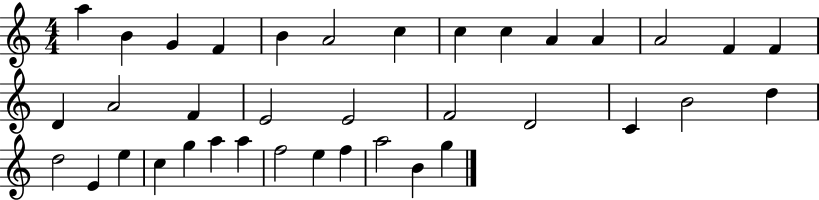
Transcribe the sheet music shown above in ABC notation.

X:1
T:
M:4/4
L:1/8
K:C
a2 B2 G2 F2 | B2 A4 c2 | c2 c2 A2 A2 | A4 F2 F2 |
D2 A4 F2 | E4 E4 | F4 D4 | C2 B4 d2 |
d4 E2 e2 | c2 g2 a2 a2 | f4 e2 f2 | a4 B2 g2 |]